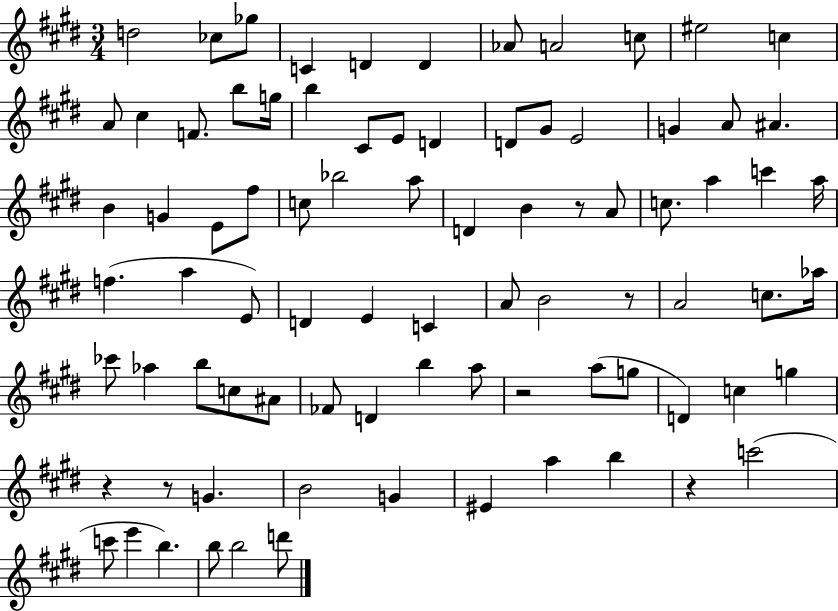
X:1
T:
M:3/4
L:1/8
K:E
=d4 _c _g | =C2 =D2 =D2 | _A =A4 =c | ^e4 =c2 |
A c2 =F3/2 b =g/2 | b2 C E =D2 | =D G E4 | =G2 A ^A3 |
B2 =G2 E f | =c _b4 a | =D2 B2 z A | =c3/2 a2 =c'2 a/2 |
(=f3 a2 E) | =D2 E2 =C2 | A B4 z | A4 =c3/2 _a/2 |
_c' _a2 b =c ^A | _F =D2 b2 a | z4 (a =g | =D2) =c2 =g2 |
z2 z =G3 | B4 =G2 | ^E2 a2 b2 | z2 (=c'4 |
=c' e'2 b3) | b b4 =d' |]